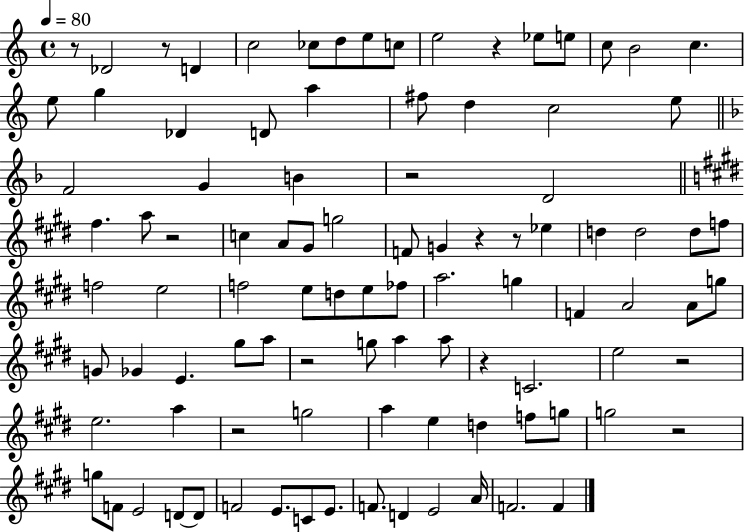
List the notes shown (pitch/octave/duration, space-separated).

R/e Db4/h R/e D4/q C5/h Cb5/e D5/e E5/e C5/e E5/h R/q Eb5/e E5/e C5/e B4/h C5/q. E5/e G5/q Db4/q D4/e A5/q F#5/e D5/q C5/h E5/e F4/h G4/q B4/q R/h D4/h F#5/q. A5/e R/h C5/q A4/e G#4/e G5/h F4/e G4/q R/q R/e Eb5/q D5/q D5/h D5/e F5/e F5/h E5/h F5/h E5/e D5/e E5/e Fb5/e A5/h. G5/q F4/q A4/h A4/e G5/e G4/e Gb4/q E4/q. G#5/e A5/e R/h G5/e A5/q A5/e R/q C4/h. E5/h R/h E5/h. A5/q R/h G5/h A5/q E5/q D5/q F5/e G5/e G5/h R/h G5/e F4/e E4/h D4/e D4/e F4/h E4/e. C4/e E4/e. F4/e. D4/q E4/h A4/s F4/h. F4/q